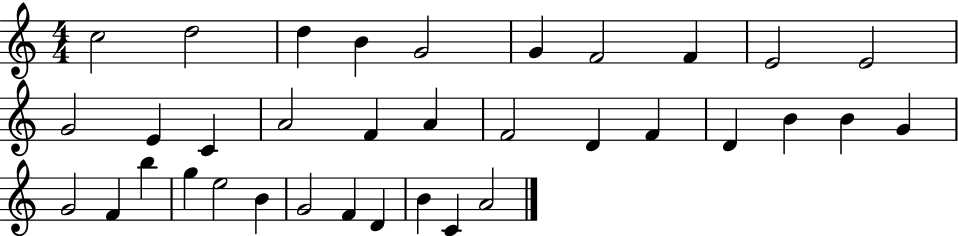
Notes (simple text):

C5/h D5/h D5/q B4/q G4/h G4/q F4/h F4/q E4/h E4/h G4/h E4/q C4/q A4/h F4/q A4/q F4/h D4/q F4/q D4/q B4/q B4/q G4/q G4/h F4/q B5/q G5/q E5/h B4/q G4/h F4/q D4/q B4/q C4/q A4/h